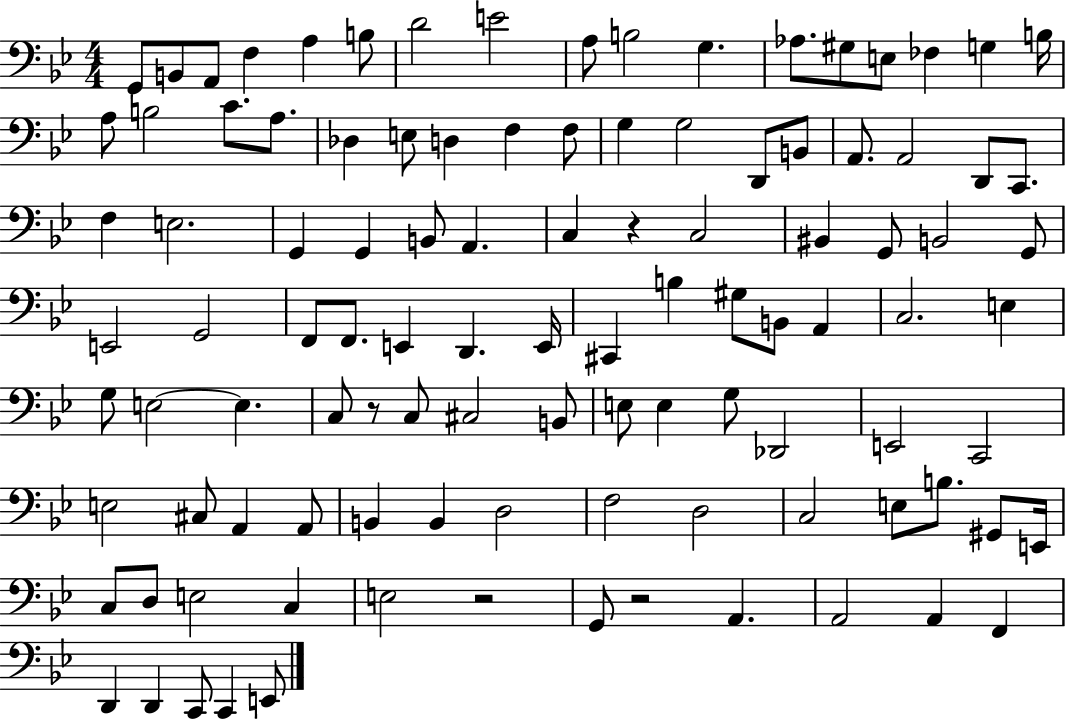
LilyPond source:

{
  \clef bass
  \numericTimeSignature
  \time 4/4
  \key bes \major
  g,8 b,8 a,8 f4 a4 b8 | d'2 e'2 | a8 b2 g4. | aes8. gis8 e8 fes4 g4 b16 | \break a8 b2 c'8. a8. | des4 e8 d4 f4 f8 | g4 g2 d,8 b,8 | a,8. a,2 d,8 c,8. | \break f4 e2. | g,4 g,4 b,8 a,4. | c4 r4 c2 | bis,4 g,8 b,2 g,8 | \break e,2 g,2 | f,8 f,8. e,4 d,4. e,16 | cis,4 b4 gis8 b,8 a,4 | c2. e4 | \break g8 e2~ e4. | c8 r8 c8 cis2 b,8 | e8 e4 g8 des,2 | e,2 c,2 | \break e2 cis8 a,4 a,8 | b,4 b,4 d2 | f2 d2 | c2 e8 b8. gis,8 e,16 | \break c8 d8 e2 c4 | e2 r2 | g,8 r2 a,4. | a,2 a,4 f,4 | \break d,4 d,4 c,8 c,4 e,8 | \bar "|."
}